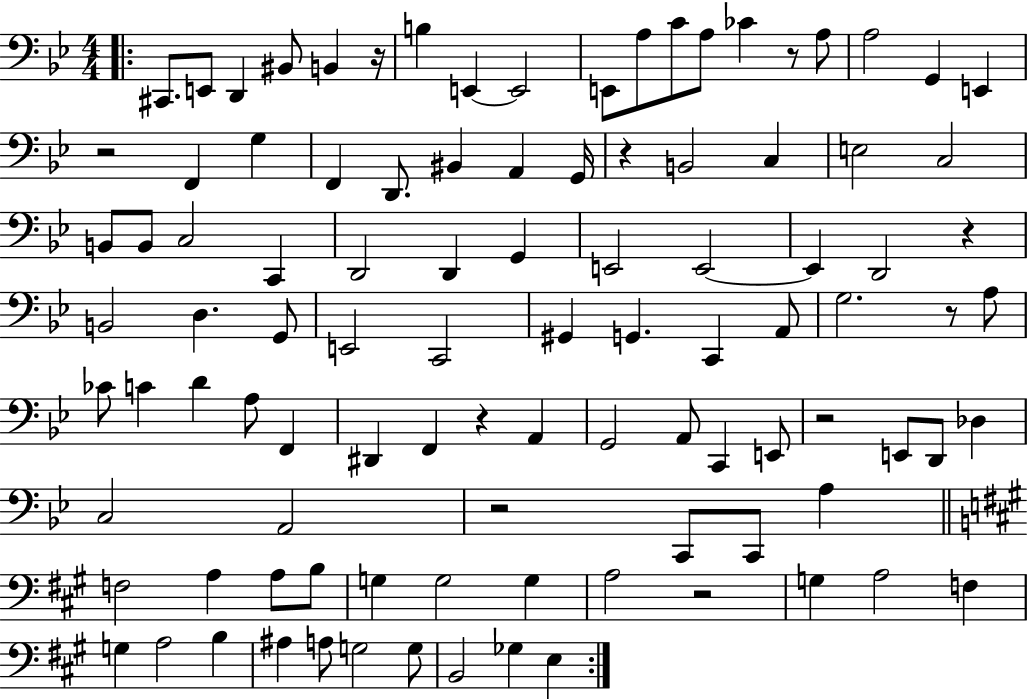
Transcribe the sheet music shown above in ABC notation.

X:1
T:
M:4/4
L:1/8
K:Bb clef=bass
|: ^C,,3/2 =E,, D,,2 ^B,, =B,,2 z/2 | =B,2 =E,,2- =E,,4 | =E,, A, C A, _C2 z A, | A,4 G,,2 =E,,2 |
z4 F,,2 G,2 | F,,2 D,,3/2 ^B,,2 A,,2 G,,/2 | z2 =B,,4 C,2 | =E,4 C,4 |
=B,, =B,, C,4 C,,2 | D,,4 D,,2 G,,2 | =E,,4 =E,,4- | =E,,2 D,,4 z2 |
=B,,4 D,3 G,, | =E,,4 C,,4 | ^G,,2 =G,,3 C,,2 A,, | G,6 z A, |
_C =C2 D2 A, F,,2 | ^D,,2 F,,2 z2 A,,2 | G,,4 A,, C,,2 =E,, | z4 =E,, D,, _D,2 |
C,4 A,,4 | z4 C,, C,, A,2 ||
K:A clef=bass
=F,4 A,2 A, B, | =G,2 =G,4 =G,2 | A,4 z4 | =G,2 A,4 =F,2 |
=G,2 A,4 B,2 | ^A,2 =A, =G,4 =G, | B,,4 _G,2 E,2 :|